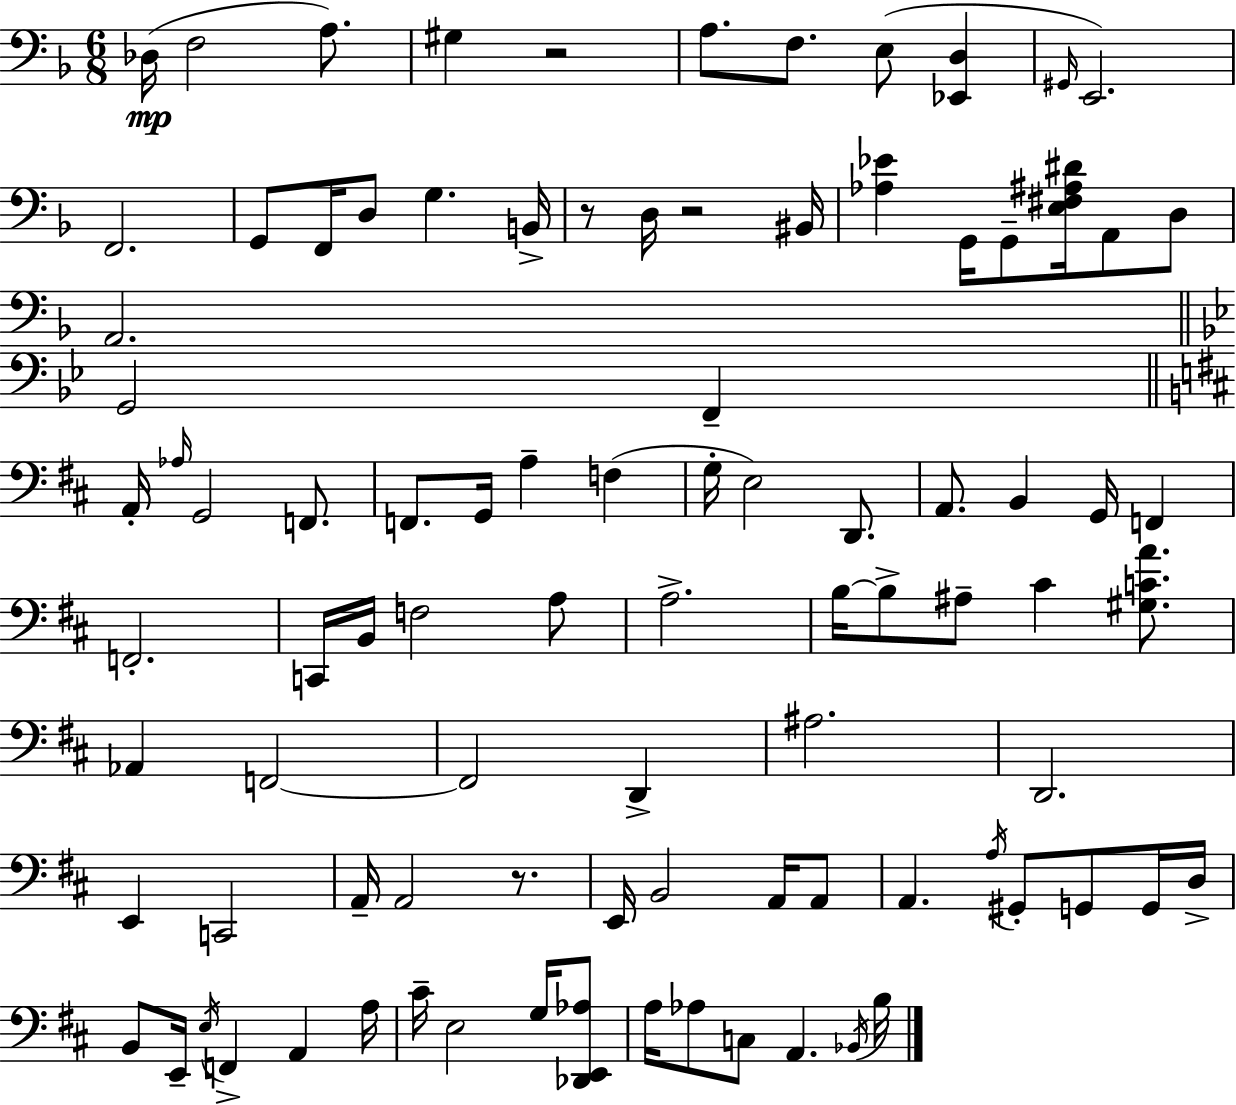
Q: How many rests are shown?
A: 4